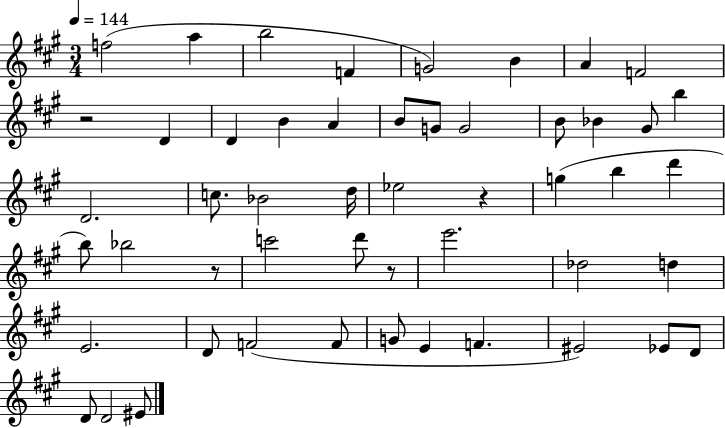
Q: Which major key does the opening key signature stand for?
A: A major